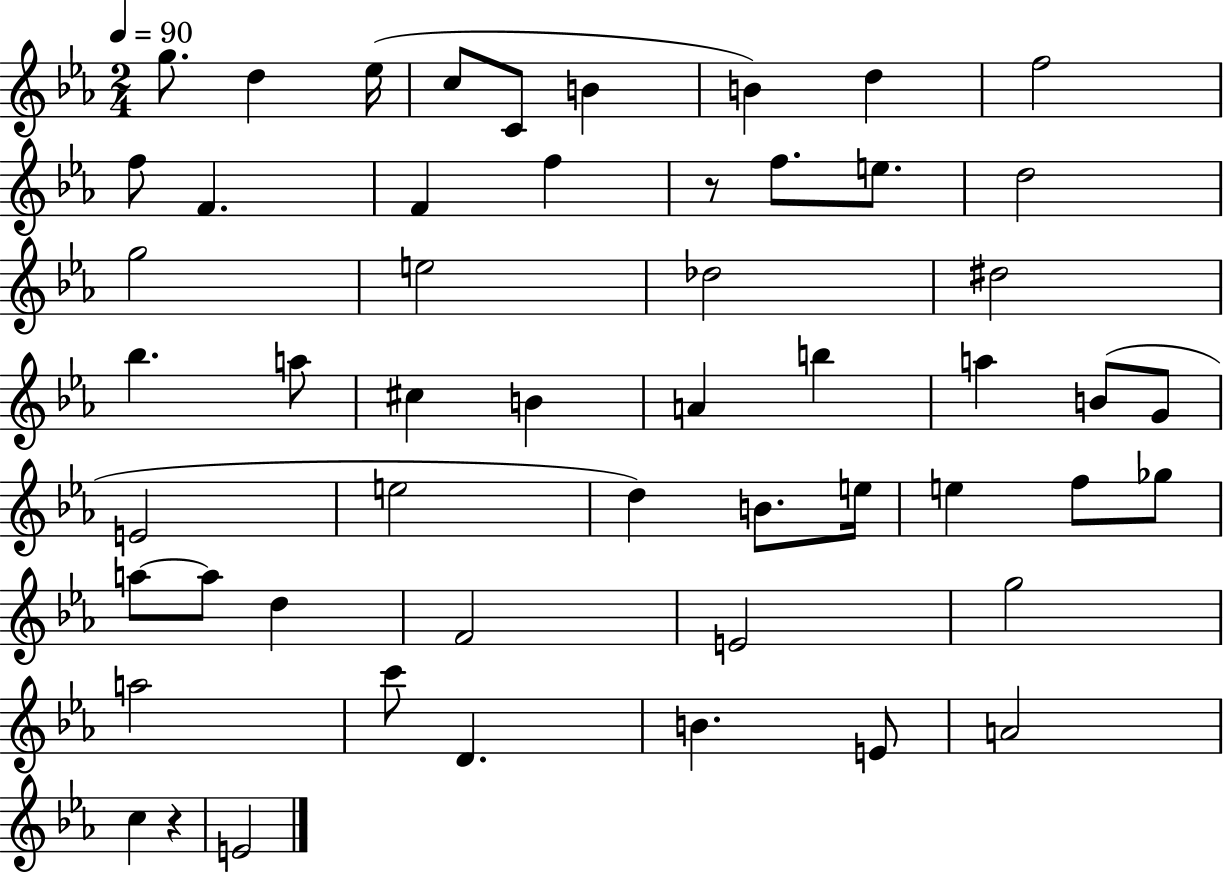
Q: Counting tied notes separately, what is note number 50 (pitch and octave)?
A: C5